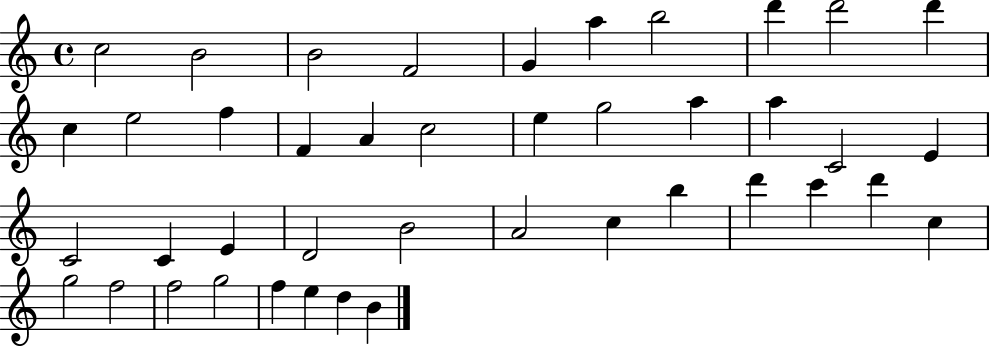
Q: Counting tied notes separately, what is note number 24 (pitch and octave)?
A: C4